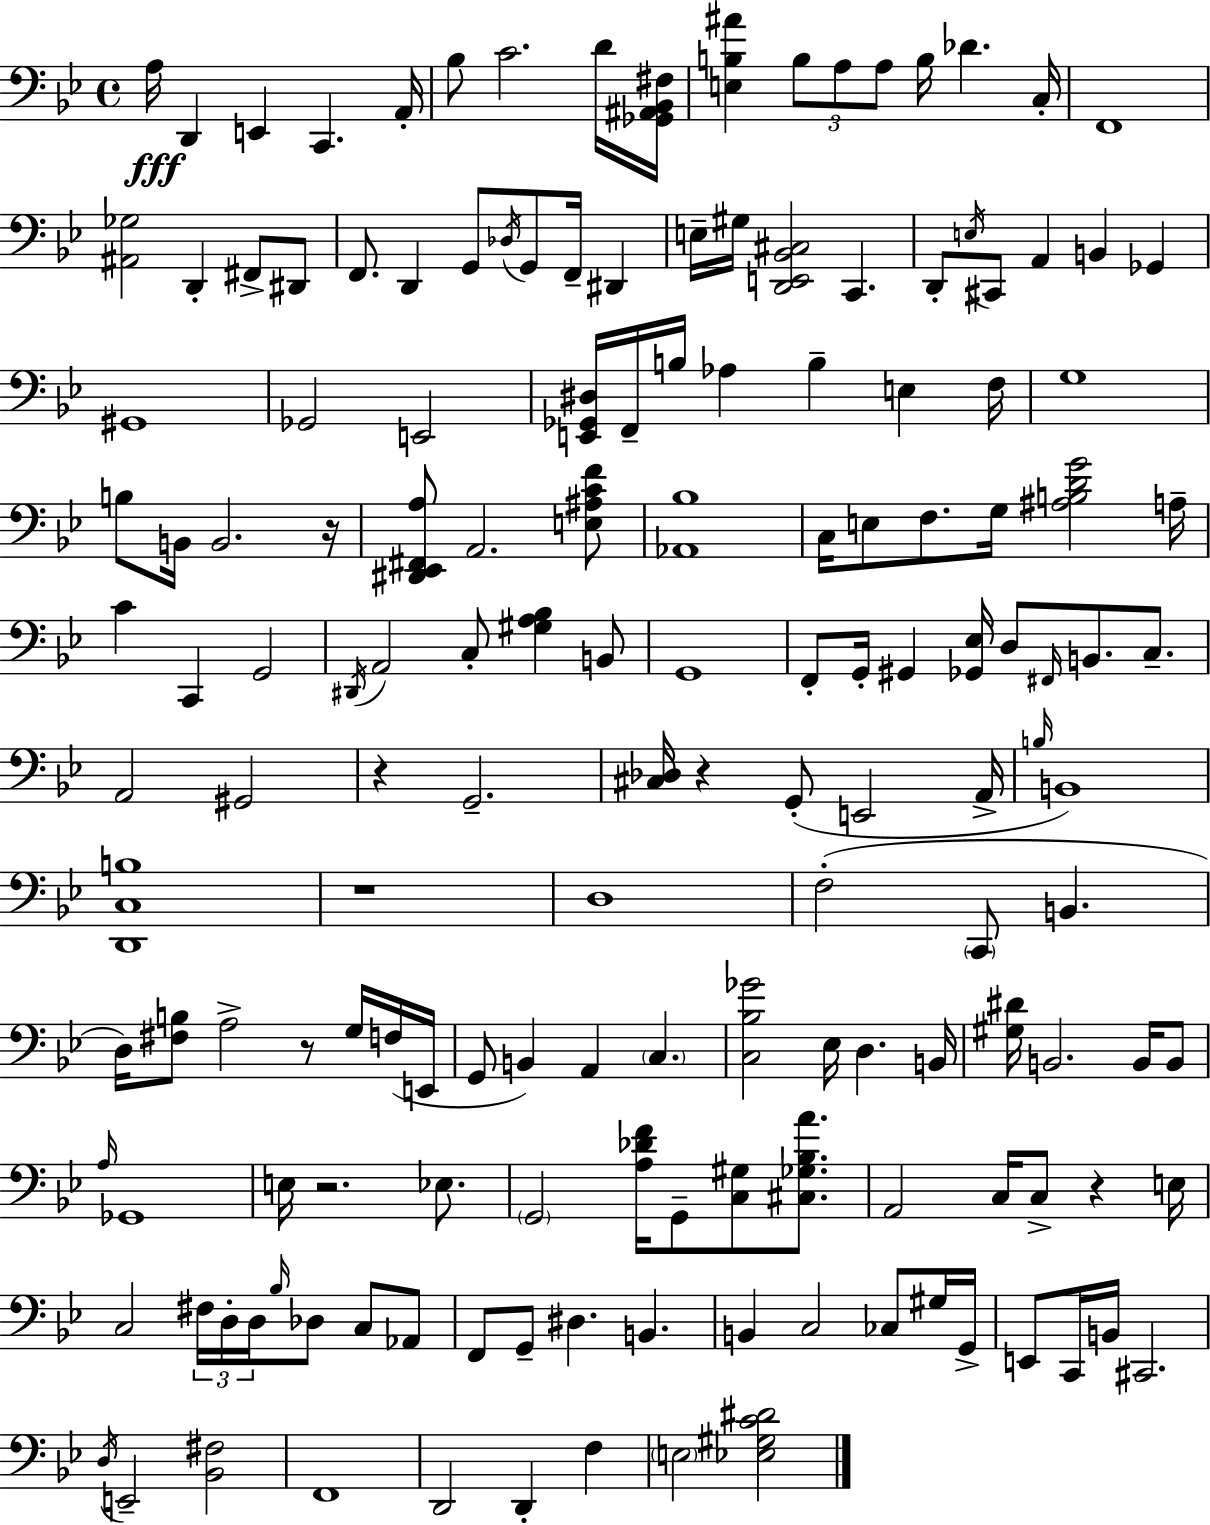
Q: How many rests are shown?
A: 7